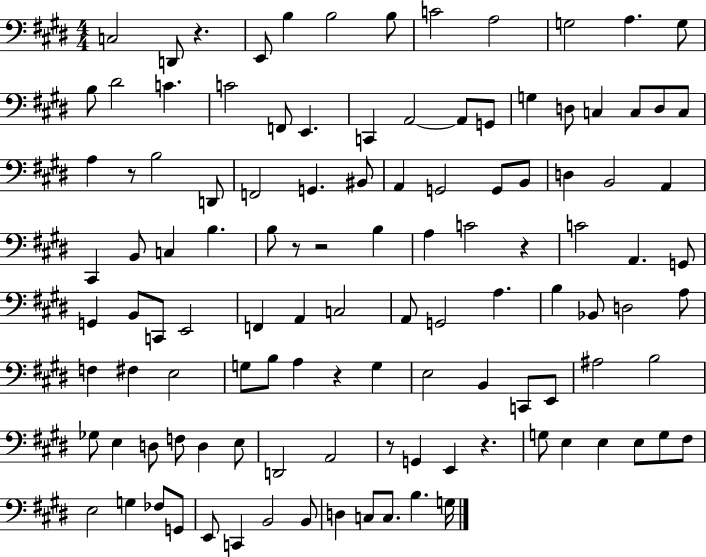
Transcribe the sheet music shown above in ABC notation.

X:1
T:
M:4/4
L:1/8
K:E clef=bass
=C,4 =D,, z3 | E,, B,2 B,4 B, | =C4 A,4 | =G,4 A,3 =G, |
B, D4 =C3 | =C4 =F,, E,,3 | =C,,2 A,,4- A,, =G,, | =G,2 =D, =C,2 =C, =D, =C, |
A,2 z B,4 =D,, | =F,,4 =G,,3 ^B,, | A,,2 =G,,4 =G,, B,, | =D,2 B,,4 A,,2 |
C,,2 B,, =C,2 B,3 | B, z z4 B,2 | A,2 =C4 z2 | =C4 A,,3 =G,, |
=G,,2 B,, =C,, E,,4 | =F,,2 A,,2 =C,4 | A,, =G,,4 A,3 | B,2 _B,, =D,4 A, |
=F,2 ^F,2 E,4 | =G, B, A,2 z2 =G,2 | E,4 B,,2 =C,, E,, | ^A,4 B,4 |
_G, E,2 =D, =F, =D,2 E, | =D,,4 A,,4 | z =G,,2 E,,2 z3 | =G, E,2 E,2 E, =G, F, |
E,4 =G,2 _F, =G,, | E,, =C,,2 B,,4 B,, | =D,2 =C, =C,3/2 B,3 =G,/2 |]